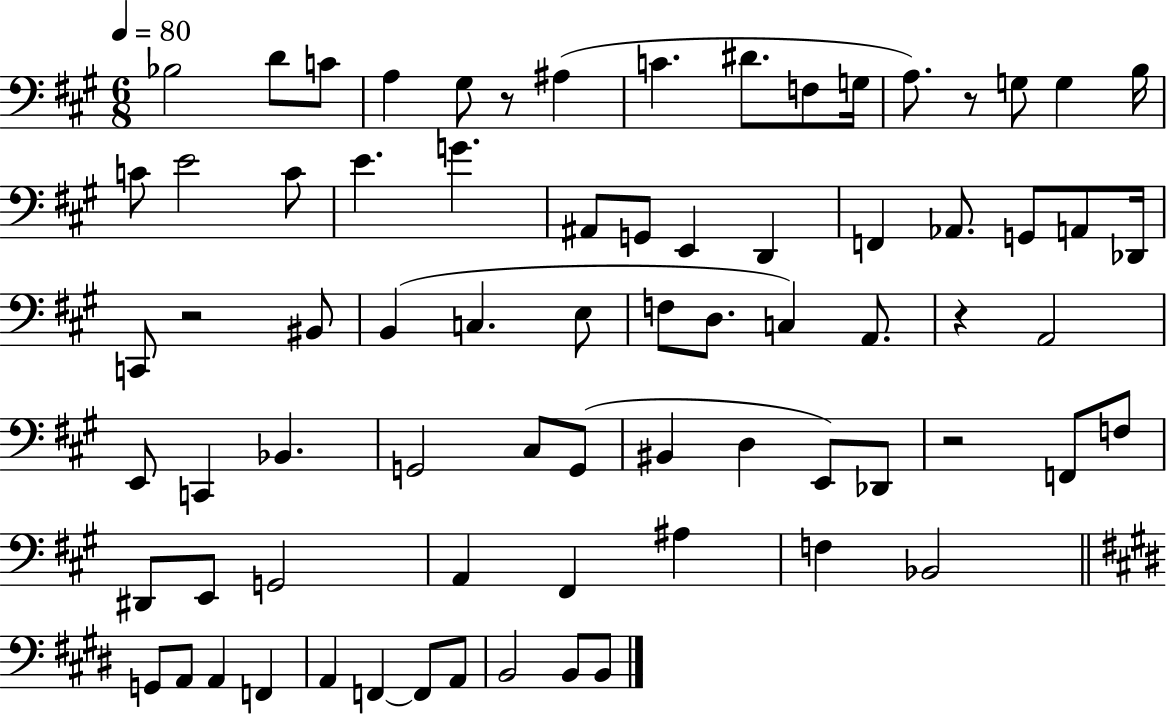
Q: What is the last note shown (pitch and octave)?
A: B2